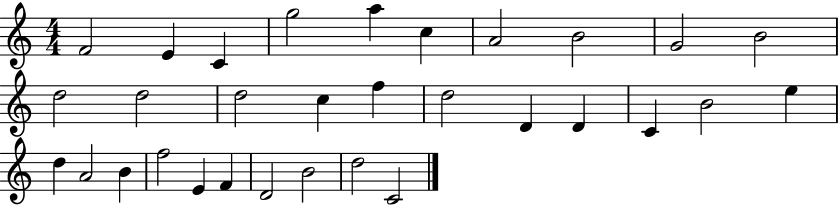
F4/h E4/q C4/q G5/h A5/q C5/q A4/h B4/h G4/h B4/h D5/h D5/h D5/h C5/q F5/q D5/h D4/q D4/q C4/q B4/h E5/q D5/q A4/h B4/q F5/h E4/q F4/q D4/h B4/h D5/h C4/h